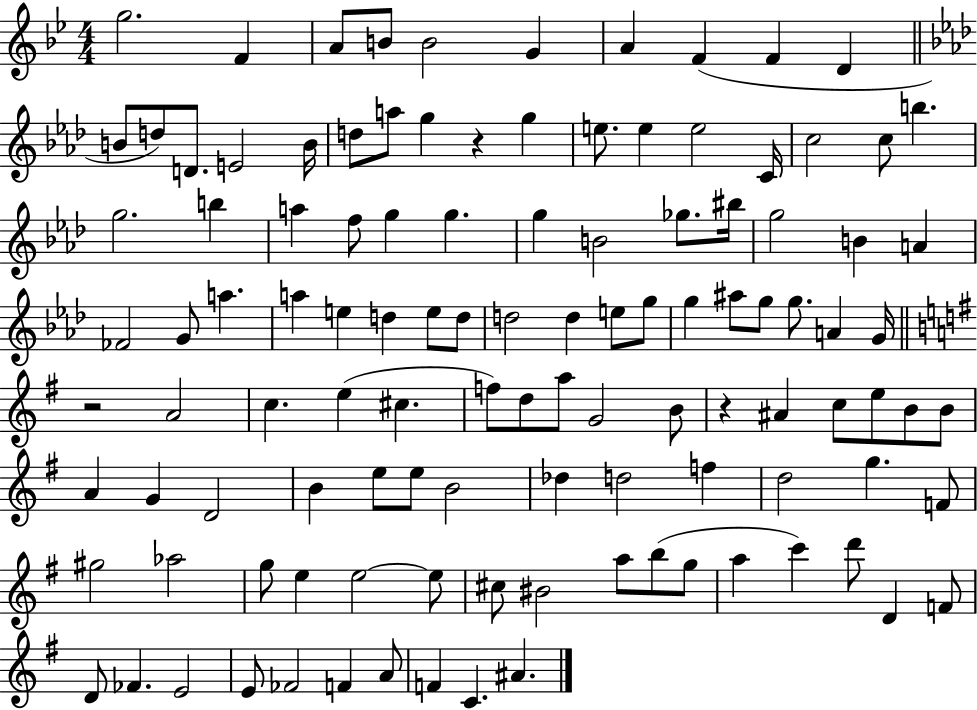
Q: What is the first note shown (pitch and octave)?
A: G5